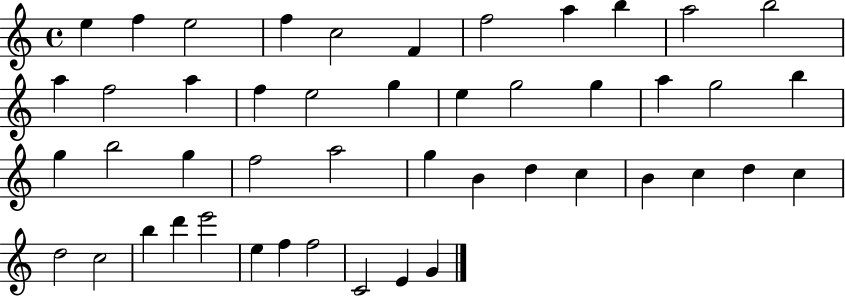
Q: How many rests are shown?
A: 0